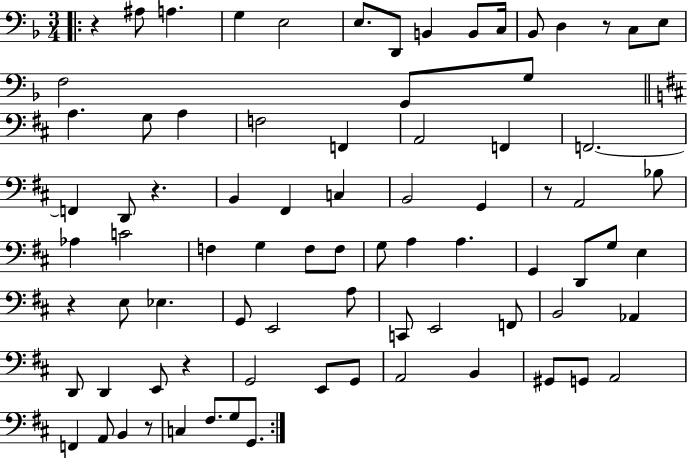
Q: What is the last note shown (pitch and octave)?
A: G2